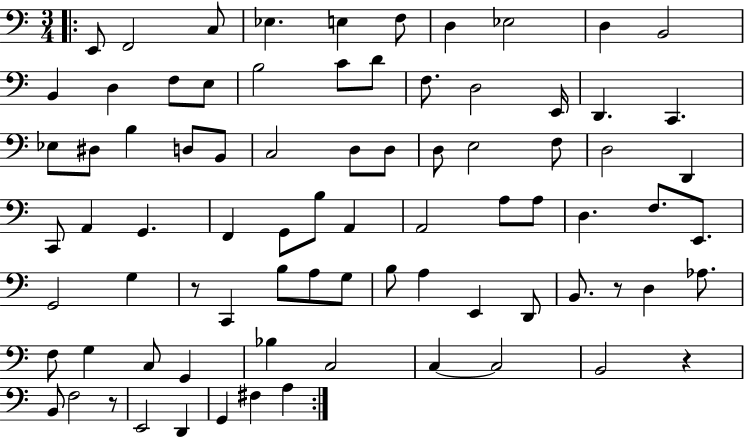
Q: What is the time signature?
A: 3/4